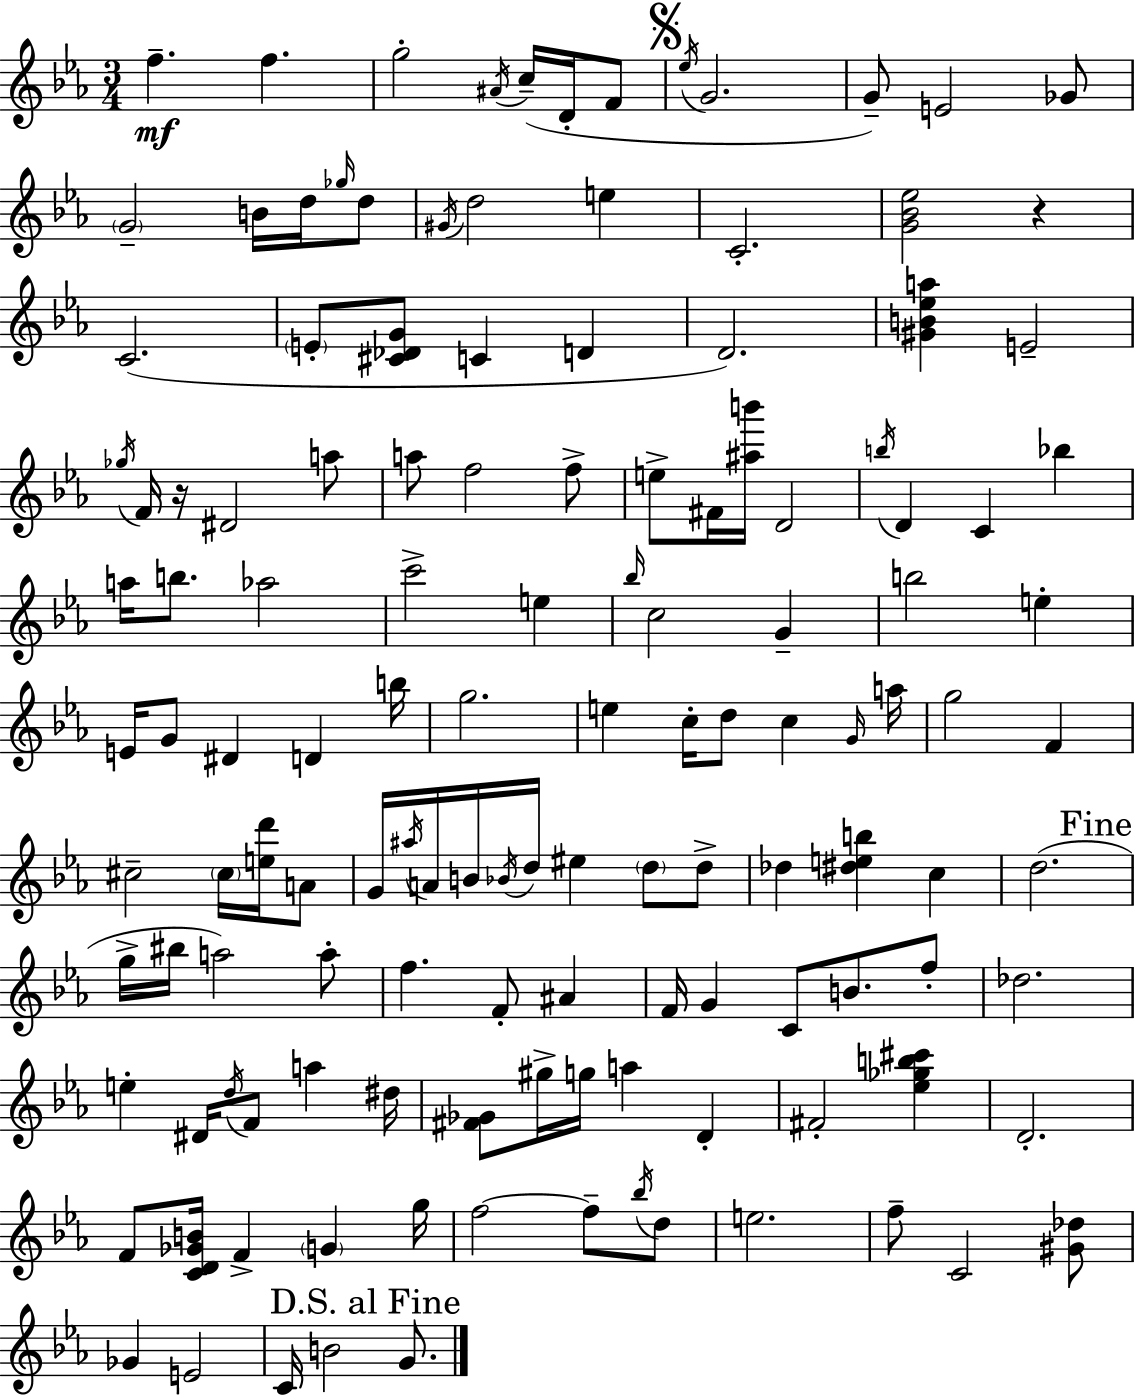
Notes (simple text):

F5/q. F5/q. G5/h {A#4/s} C5/s D4/s F4/e {Eb5/s} G4/h. G4/e E4/h Gb4/e G4/h B4/s D5/s {Gb5/s} D5/e {G#4/s} D5/h E5/q C4/h. [G4,Bb4,Eb5]/h R/q C4/h. E4/e [C#4,Db4,G4]/e C4/q D4/q D4/h. [G#4,B4,Eb5,A5]/q E4/h {Gb5/s} F4/s R/s D#4/h A5/e A5/e F5/h F5/e E5/e F#4/s [A#5,B6]/s D4/h {B5/s} D4/q C4/q Bb5/q A5/s B5/e. Ab5/h C6/h E5/q {Bb5/s} C5/h G4/q B5/h E5/q E4/s G4/e D#4/q D4/q B5/s G5/h. E5/q C5/s D5/e C5/q {G4/s} A5/s G5/h F4/q C#5/h C#5/s [E5,D6]/s A4/e G4/s {A#5/s} A4/s B4/s {Bb4/s} D5/s E#5/q D5/e D5/e Db5/q [D#5,E5,B5]/q C5/q D5/h. G5/s B#5/s A5/h A5/e F5/q. F4/e A#4/q F4/s G4/q C4/e B4/e. F5/e Db5/h. E5/q D#4/s {D5/s} F4/e A5/q D#5/s [F#4,Gb4]/e G#5/s G5/s A5/q D4/q F#4/h [Eb5,Gb5,B5,C#6]/q D4/h. F4/e [C4,D4,Gb4,B4]/s F4/q G4/q G5/s F5/h F5/e {Bb5/s} D5/e E5/h. F5/e C4/h [G#4,Db5]/e Gb4/q E4/h C4/s B4/h G4/e.